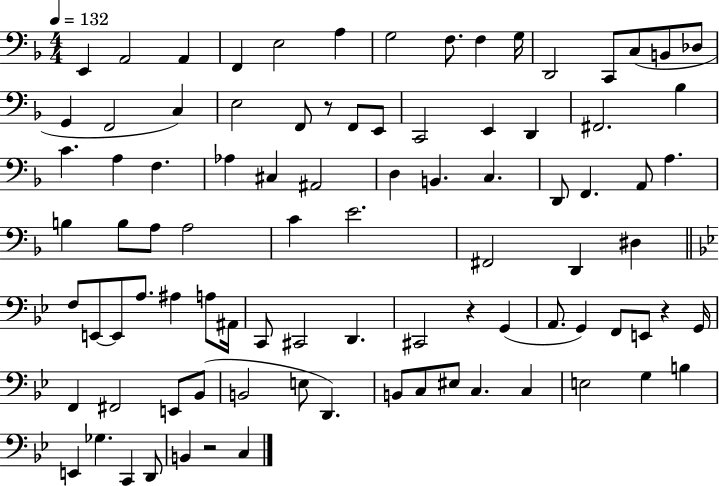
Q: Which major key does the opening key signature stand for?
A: F major